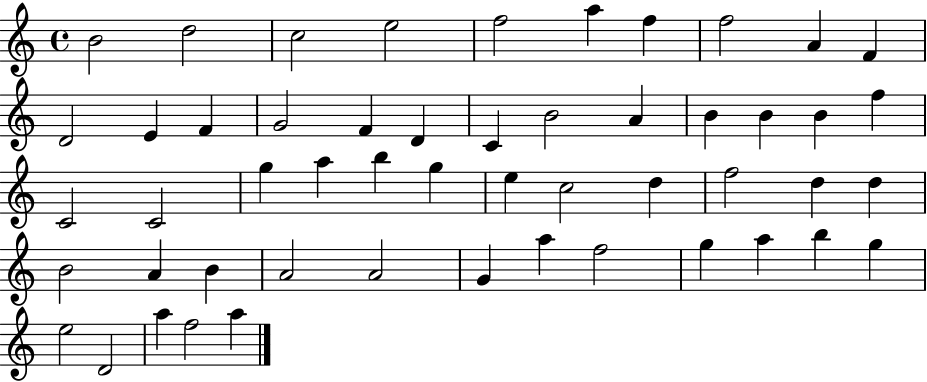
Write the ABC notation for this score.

X:1
T:
M:C
L:1/8
K:C
B4 d4 | c4 e4 | f4 a2 f2 | f4 A2 F2 |
D4 E2 F2 | G4 F2 D2 | C2 B4 A2 | B2 B2 B2 f2 |
C4 C4 | g2 a2 b2 g2 | e2 c4 d2 | f4 d2 d2 |
B4 A2 B2 | A4 A4 | G2 a2 f4 | g2 a2 b2 g2 |
e4 D4 | a2 f4 a2 |]